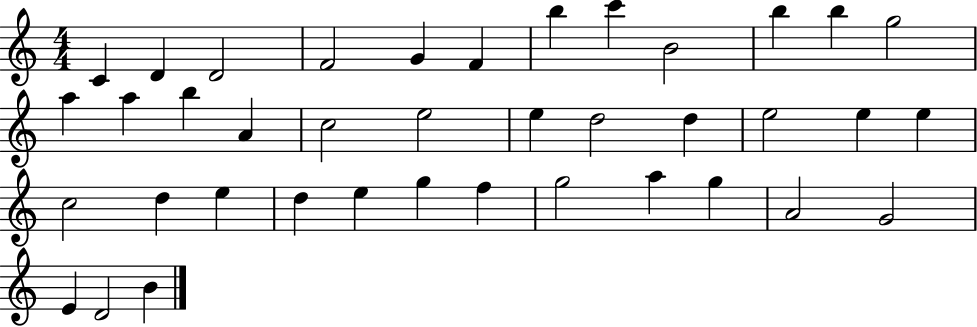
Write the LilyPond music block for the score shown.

{
  \clef treble
  \numericTimeSignature
  \time 4/4
  \key c \major
  c'4 d'4 d'2 | f'2 g'4 f'4 | b''4 c'''4 b'2 | b''4 b''4 g''2 | \break a''4 a''4 b''4 a'4 | c''2 e''2 | e''4 d''2 d''4 | e''2 e''4 e''4 | \break c''2 d''4 e''4 | d''4 e''4 g''4 f''4 | g''2 a''4 g''4 | a'2 g'2 | \break e'4 d'2 b'4 | \bar "|."
}